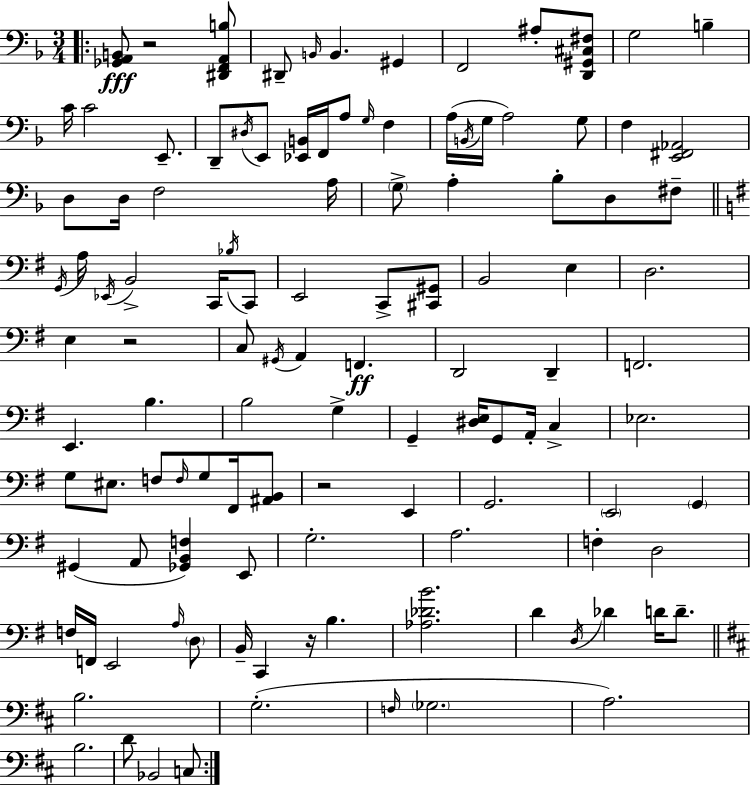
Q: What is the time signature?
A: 3/4